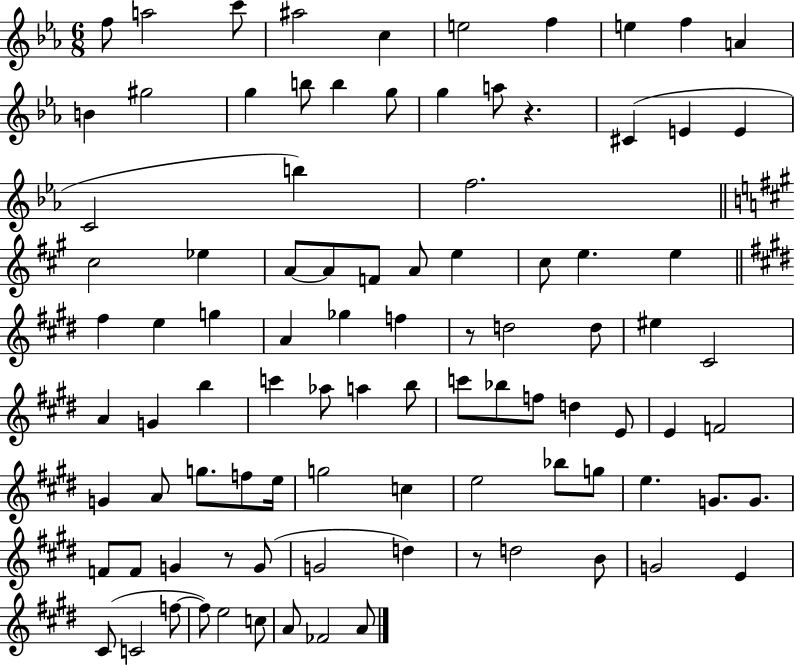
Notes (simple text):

F5/e A5/h C6/e A#5/h C5/q E5/h F5/q E5/q F5/q A4/q B4/q G#5/h G5/q B5/e B5/q G5/e G5/q A5/e R/q. C#4/q E4/q E4/q C4/h B5/q F5/h. C#5/h Eb5/q A4/e A4/e F4/e A4/e E5/q C#5/e E5/q. E5/q F#5/q E5/q G5/q A4/q Gb5/q F5/q R/e D5/h D5/e E#5/q C#4/h A4/q G4/q B5/q C6/q Ab5/e A5/q B5/e C6/e Bb5/e F5/e D5/q E4/e E4/q F4/h G4/q A4/e G5/e. F5/e E5/s G5/h C5/q E5/h Bb5/e G5/e E5/q. G4/e. G4/e. F4/e F4/e G4/q R/e G4/e G4/h D5/q R/e D5/h B4/e G4/h E4/q C#4/e C4/h F5/e F5/e E5/h C5/e A4/e Fb4/h A4/e